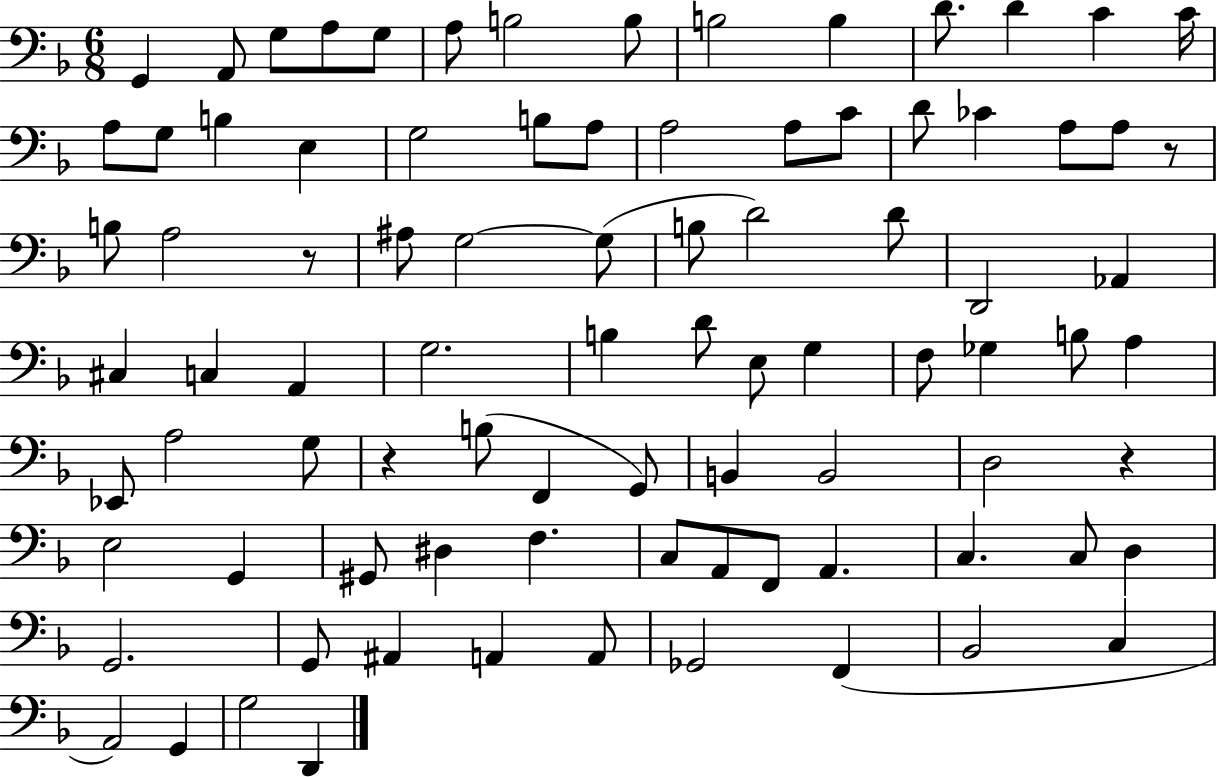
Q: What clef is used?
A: bass